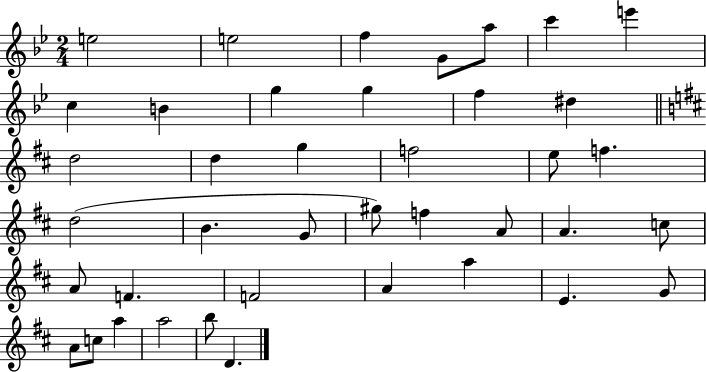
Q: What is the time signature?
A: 2/4